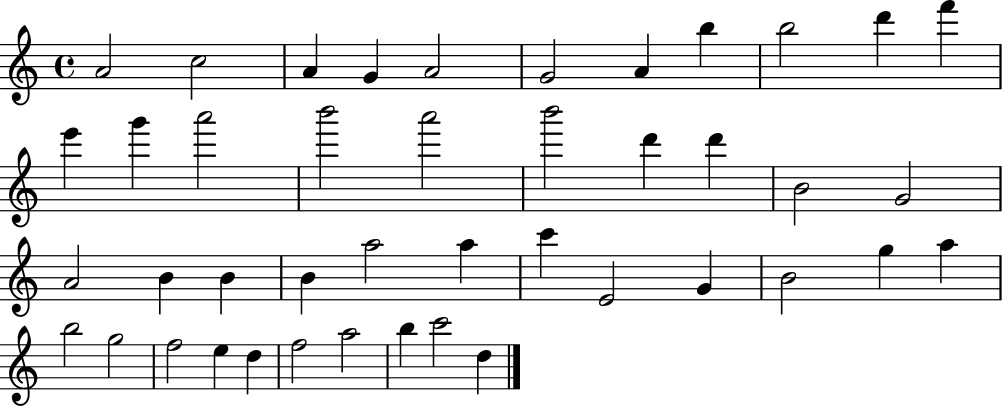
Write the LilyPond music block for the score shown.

{
  \clef treble
  \time 4/4
  \defaultTimeSignature
  \key c \major
  a'2 c''2 | a'4 g'4 a'2 | g'2 a'4 b''4 | b''2 d'''4 f'''4 | \break e'''4 g'''4 a'''2 | b'''2 a'''2 | b'''2 d'''4 d'''4 | b'2 g'2 | \break a'2 b'4 b'4 | b'4 a''2 a''4 | c'''4 e'2 g'4 | b'2 g''4 a''4 | \break b''2 g''2 | f''2 e''4 d''4 | f''2 a''2 | b''4 c'''2 d''4 | \break \bar "|."
}